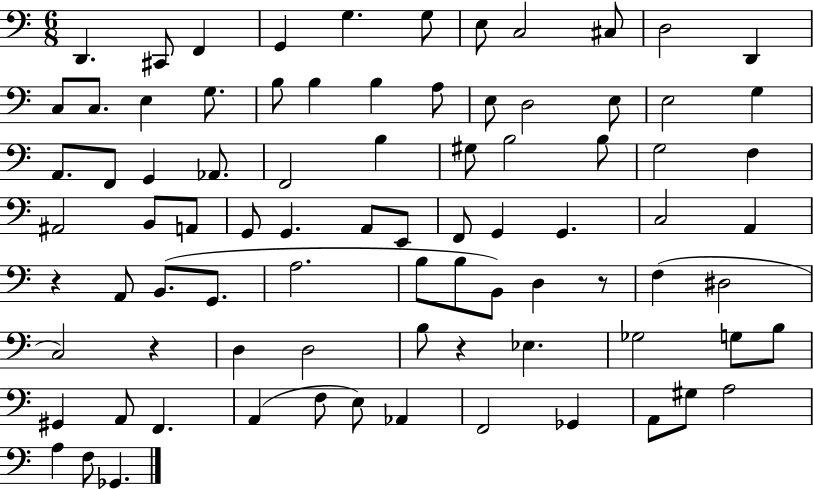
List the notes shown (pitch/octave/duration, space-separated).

D2/q. C#2/e F2/q G2/q G3/q. G3/e E3/e C3/h C#3/e D3/h D2/q C3/e C3/e. E3/q G3/e. B3/e B3/q B3/q A3/e E3/e D3/h E3/e E3/h G3/q A2/e. F2/e G2/q Ab2/e. F2/h B3/q G#3/e B3/h B3/e G3/h F3/q A#2/h B2/e A2/e G2/e G2/q. A2/e E2/e F2/e G2/q G2/q. C3/h A2/q R/q A2/e B2/e. G2/e. A3/h. B3/e B3/e B2/e D3/q R/e F3/q D#3/h C3/h R/q D3/q D3/h B3/e R/q Eb3/q. Gb3/h G3/e B3/e G#2/q A2/e F2/q. A2/q F3/e E3/e Ab2/q F2/h Gb2/q A2/e G#3/e A3/h A3/q F3/e Gb2/q.